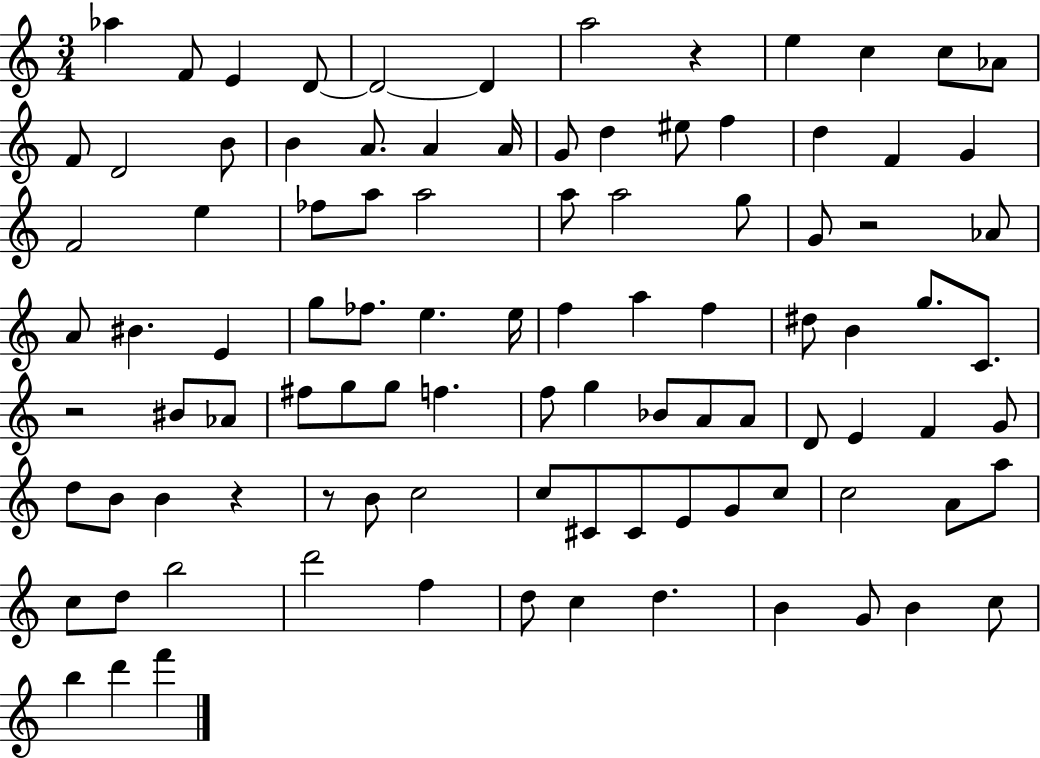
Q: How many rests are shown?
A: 5